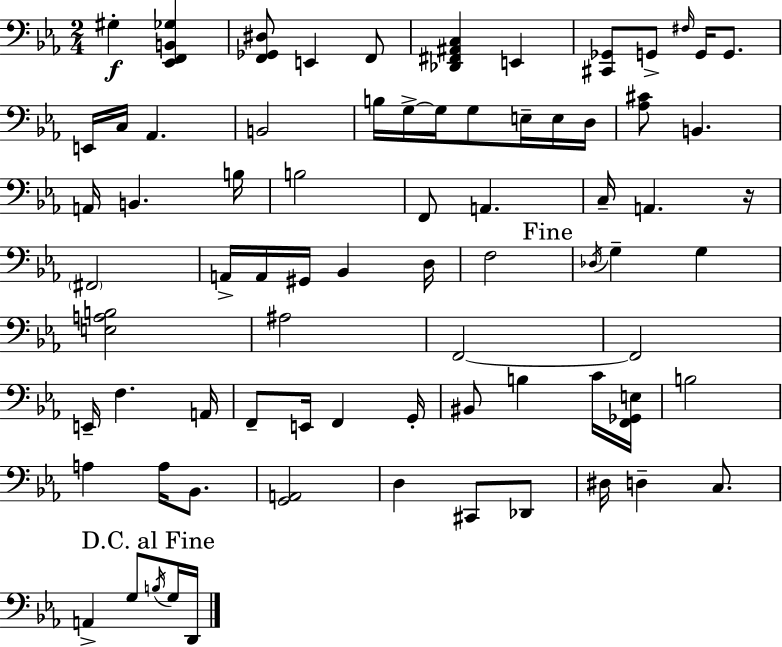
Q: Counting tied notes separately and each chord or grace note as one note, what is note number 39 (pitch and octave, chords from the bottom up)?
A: D3